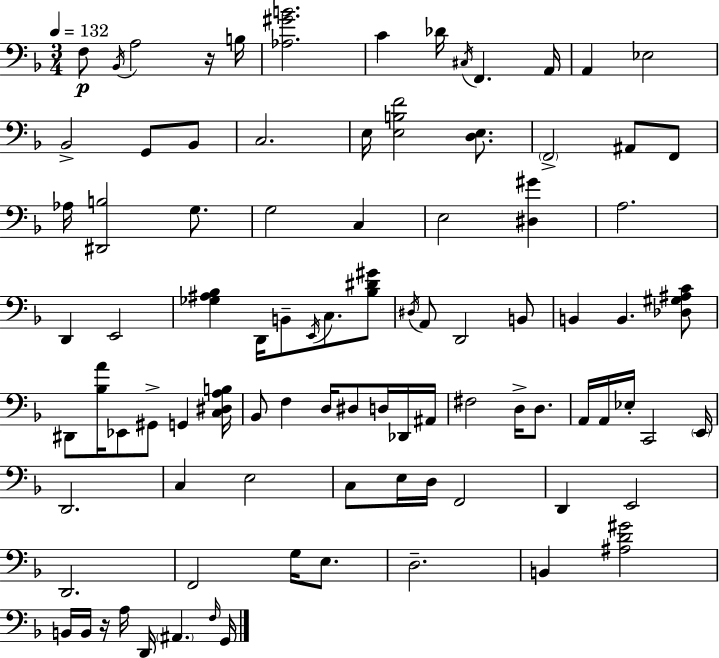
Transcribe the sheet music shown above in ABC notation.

X:1
T:
M:3/4
L:1/8
Q:1/4=132
K:Dm clef=bass
!p!F, {/B,,/2} A,4 z/2 =B,/2 | [_A,^G=B]6 | C2 _D/2 {/^C,/2} F,,3 A,,/2 | A,,2 _E,4 |
!accent!B,,4 G,, B,, | C,6 | E,/2 [E,=B,F]4 [D,E,]3/2 | !accent!F,,4 ^A,, F,, |
_A,/2 [^D,,=B,]4 G,3/2 | G,4 C,2 | E,4 [^D,^G]2 | A,6 |
D,,2 E,,4 | [_G,^A,B,]2 D,,/2 !tenuto!=B,, {/E,,/2} C,3/2 [_B,^D^G] | {/^D,/2} A,, =D,,4 =B,, | =B,,2 =B,,3 [_D,^G,^A,C] |
^D,, [B,A]/2 _E,, !accent!^G,, =G,,2 [C,^D,A,=B,]/2 | B,, F,2 D,/2 ^D, =D,/2 _D,,/2 ^A,,/2 | ^F,4 !accent!D,/2 D,3/2 | A,,/2 A,,/2 ._E,/2 C,,4 =E,,/2 |
D,,6 | C,2 E,4 | C, E,/2 D,/2 F,,4 | D,,2 E,,4 |
D,,6 | F,,4 G,/2 E,3/2 | !tenuto!D,6 | =B,,2 [^A,D^G]4 |
=B,,/2 =B,,/2 z/2 A,/2 D,,/2 ^A,,3 {F,/2} G,,/2 |]